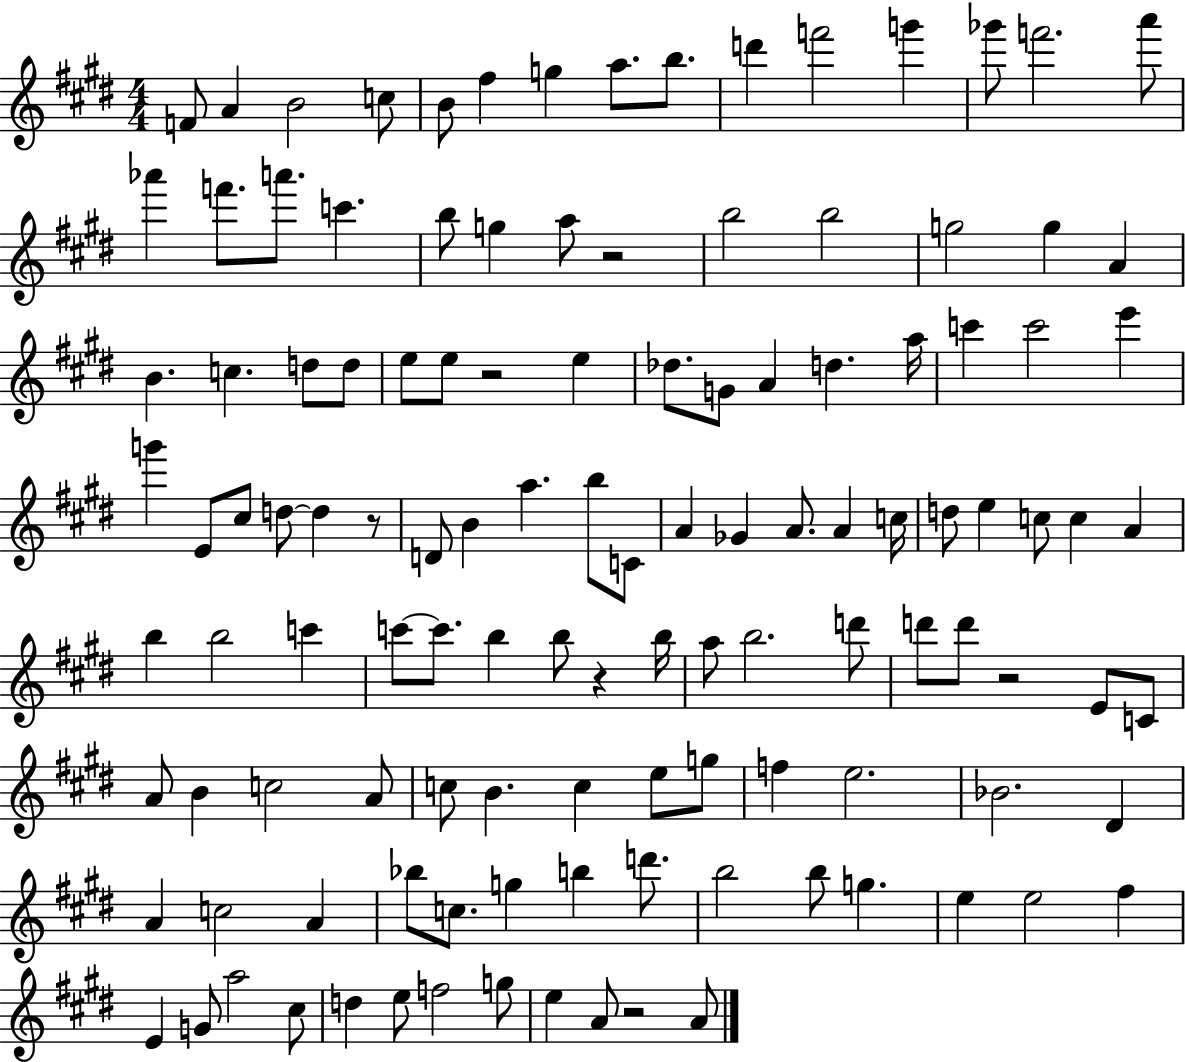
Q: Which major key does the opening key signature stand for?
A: E major